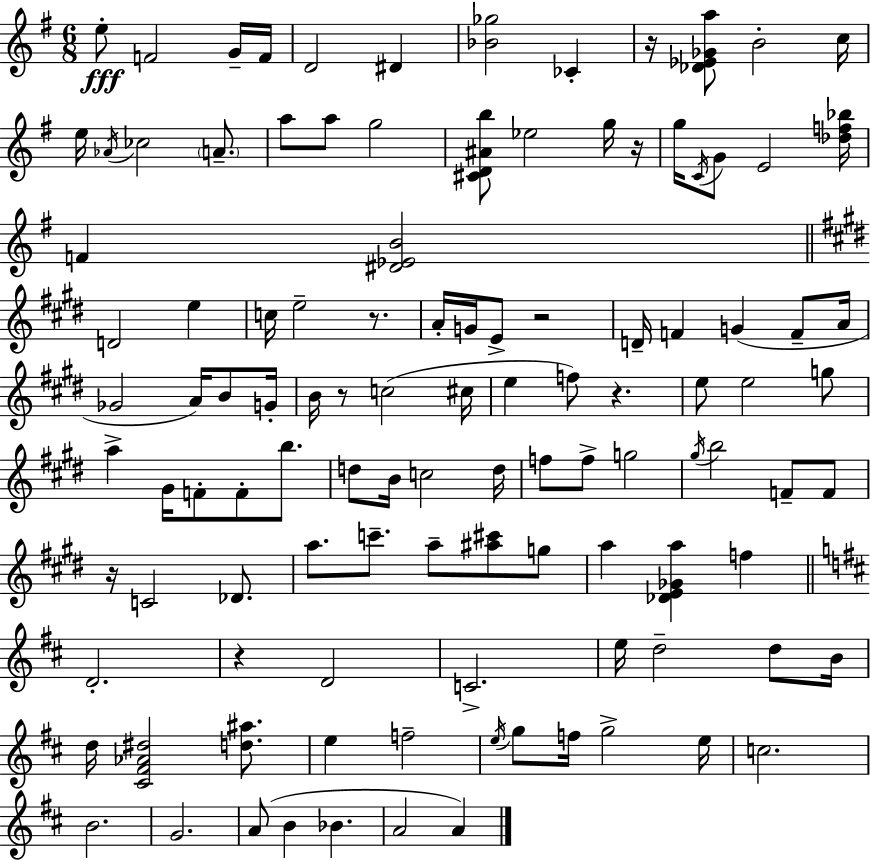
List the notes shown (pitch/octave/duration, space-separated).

E5/e F4/h G4/s F4/s D4/h D#4/q [Bb4,Gb5]/h Cb4/q R/s [Db4,Eb4,Gb4,A5]/e B4/h C5/s E5/s {Ab4/s} Cb5/h A4/e. A5/e A5/e G5/h [C#4,D4,A#4,B5]/e Eb5/h G5/s R/s G5/s {C4/s} G4/e E4/h [Db5,F5,Bb5]/s F4/q [D#4,Eb4,B4]/h D4/h E5/q C5/s E5/h R/e. A4/s G4/s E4/e R/h D4/s F4/q G4/q F4/e A4/s Gb4/h A4/s B4/e G4/s B4/s R/e C5/h C#5/s E5/q F5/e R/q. E5/e E5/h G5/e A5/q G#4/s F4/e F4/e B5/e. D5/e B4/s C5/h D5/s F5/e F5/e G5/h {G#5/s} B5/h F4/e F4/e R/s C4/h Db4/e. A5/e. C6/e. A5/e [A#5,C#6]/e G5/e A5/q [Db4,E4,Gb4,A5]/q F5/q D4/h. R/q D4/h C4/h. E5/s D5/h D5/e B4/s D5/s [C#4,F#4,Ab4,D#5]/h [D5,A#5]/e. E5/q F5/h {E5/s} G5/e F5/s G5/h E5/s C5/h. B4/h. G4/h. A4/e B4/q Bb4/q. A4/h A4/q